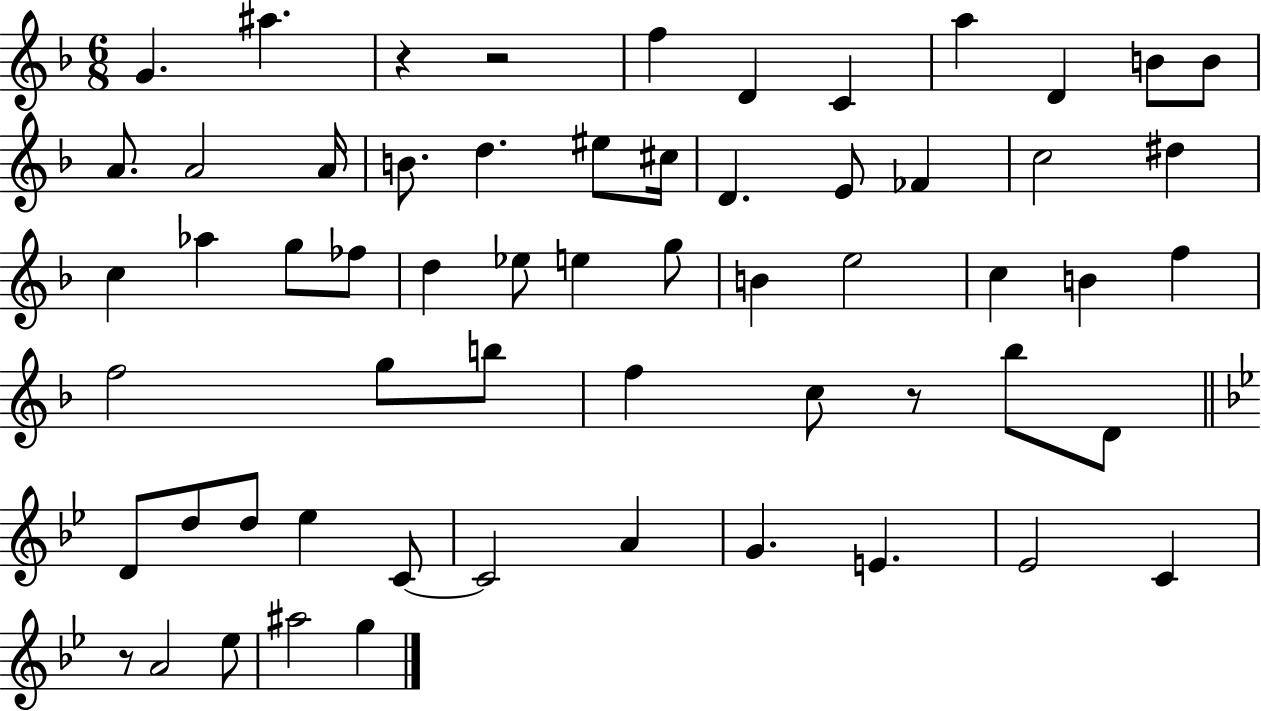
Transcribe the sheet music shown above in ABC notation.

X:1
T:
M:6/8
L:1/8
K:F
G3 ^a3 | z2 z4 | f2 D2 C2 | a2 D2 =B =B |
A3/2 A4 A/2 | =B3/2 d3 ^e ^c/2 | D3 E _F2 | c4 ^d2 |
c2 _a2 g _f | d2 _e =e2 g | =B2 e4 | c2 =B2 f2 |
f4 g =b | f2 c z b D ||
K:Gm
D d d e2 C- | C4 A2 | G3 =E3 | E4 C2 |
z A4 e | ^a4 g2 |]